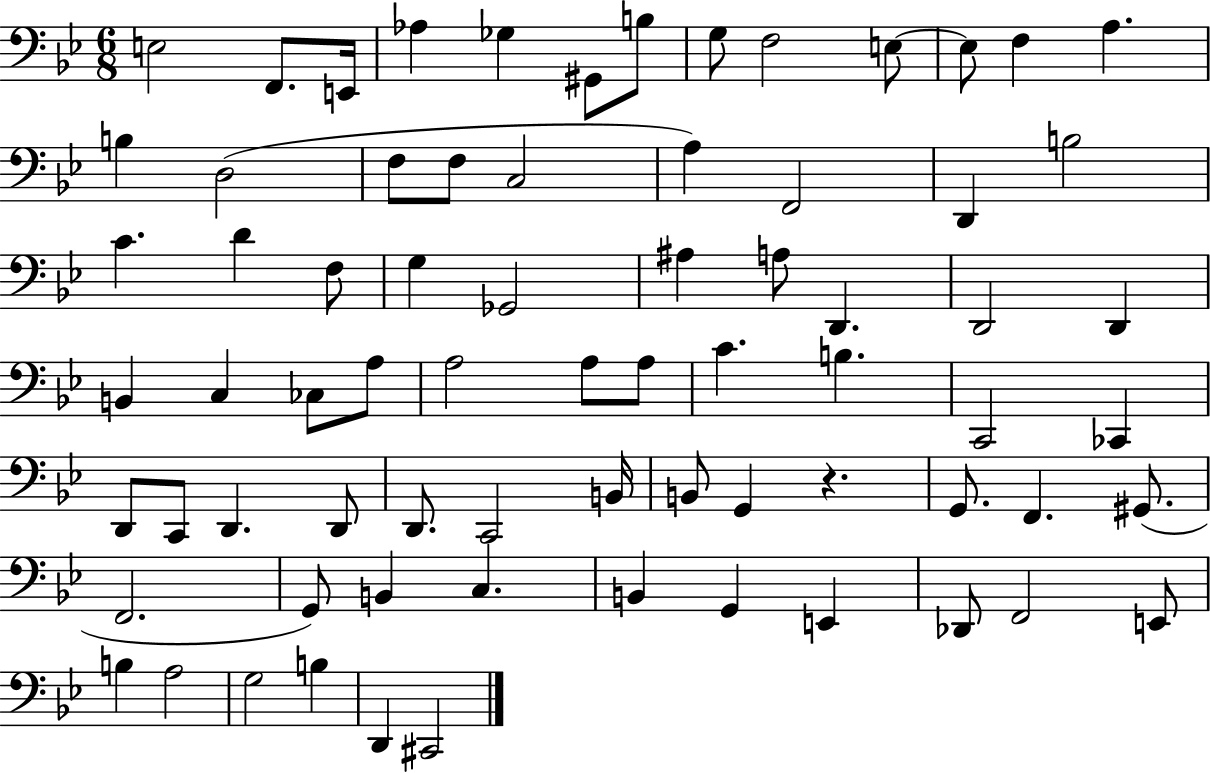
{
  \clef bass
  \numericTimeSignature
  \time 6/8
  \key bes \major
  e2 f,8. e,16 | aes4 ges4 gis,8 b8 | g8 f2 e8~ | e8 f4 a4. | \break b4 d2( | f8 f8 c2 | a4) f,2 | d,4 b2 | \break c'4. d'4 f8 | g4 ges,2 | ais4 a8 d,4. | d,2 d,4 | \break b,4 c4 ces8 a8 | a2 a8 a8 | c'4. b4. | c,2 ces,4 | \break d,8 c,8 d,4. d,8 | d,8. c,2 b,16 | b,8 g,4 r4. | g,8. f,4. gis,8.( | \break f,2. | g,8) b,4 c4. | b,4 g,4 e,4 | des,8 f,2 e,8 | \break b4 a2 | g2 b4 | d,4 cis,2 | \bar "|."
}